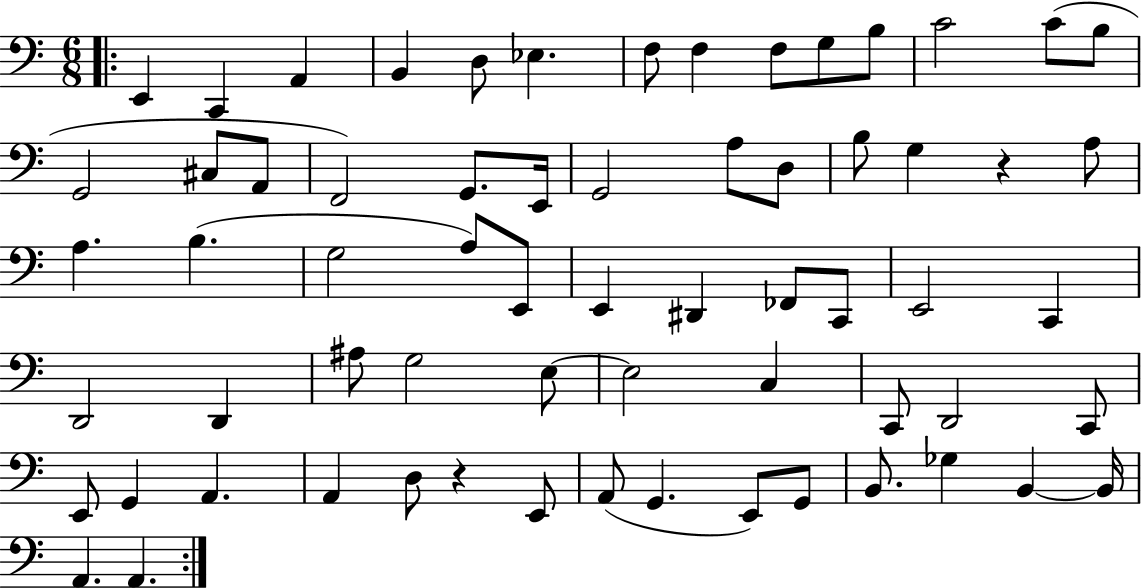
{
  \clef bass
  \numericTimeSignature
  \time 6/8
  \key c \major
  \repeat volta 2 { \bar ".|:" e,4 c,4 a,4 | b,4 d8 ees4. | f8 f4 f8 g8 b8 | c'2 c'8( b8 | \break g,2 cis8 a,8 | f,2) g,8. e,16 | g,2 a8 d8 | b8 g4 r4 a8 | \break a4. b4.( | g2 a8) e,8 | e,4 dis,4 fes,8 c,8 | e,2 c,4 | \break d,2 d,4 | ais8 g2 e8~ | e2 c4 | c,8 d,2 c,8 | \break e,8 g,4 a,4. | a,4 d8 r4 e,8 | a,8( g,4. e,8) g,8 | b,8. ges4 b,4~ b,16 | \break a,4. a,4. | }
}